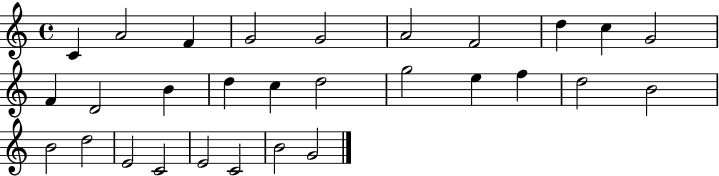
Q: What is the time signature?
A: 4/4